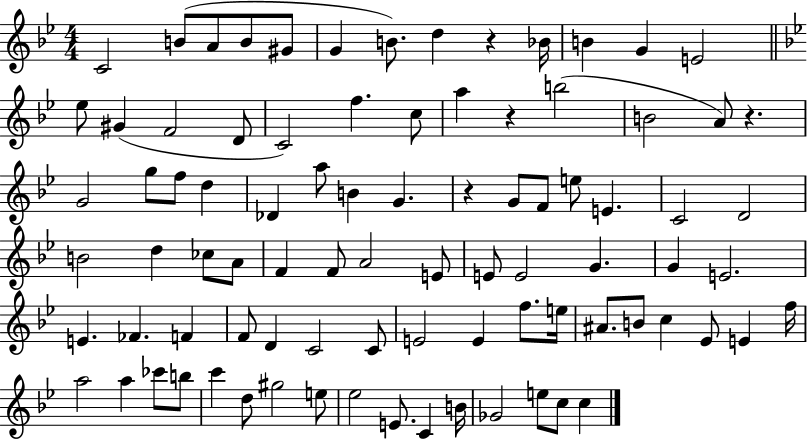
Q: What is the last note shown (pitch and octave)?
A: C5